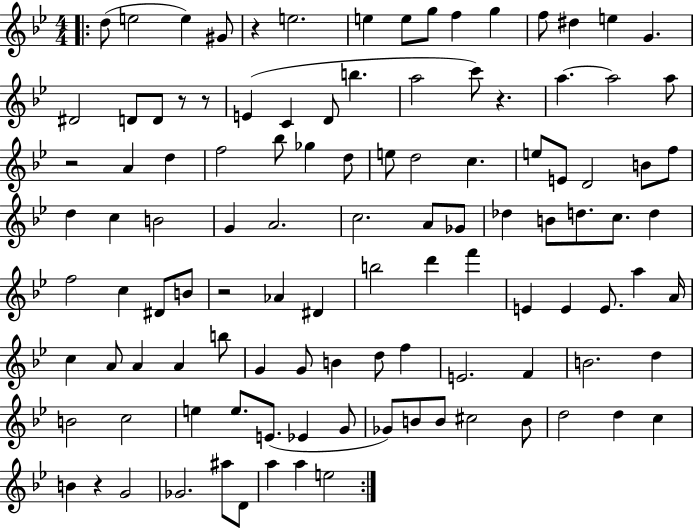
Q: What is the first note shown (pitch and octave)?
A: D5